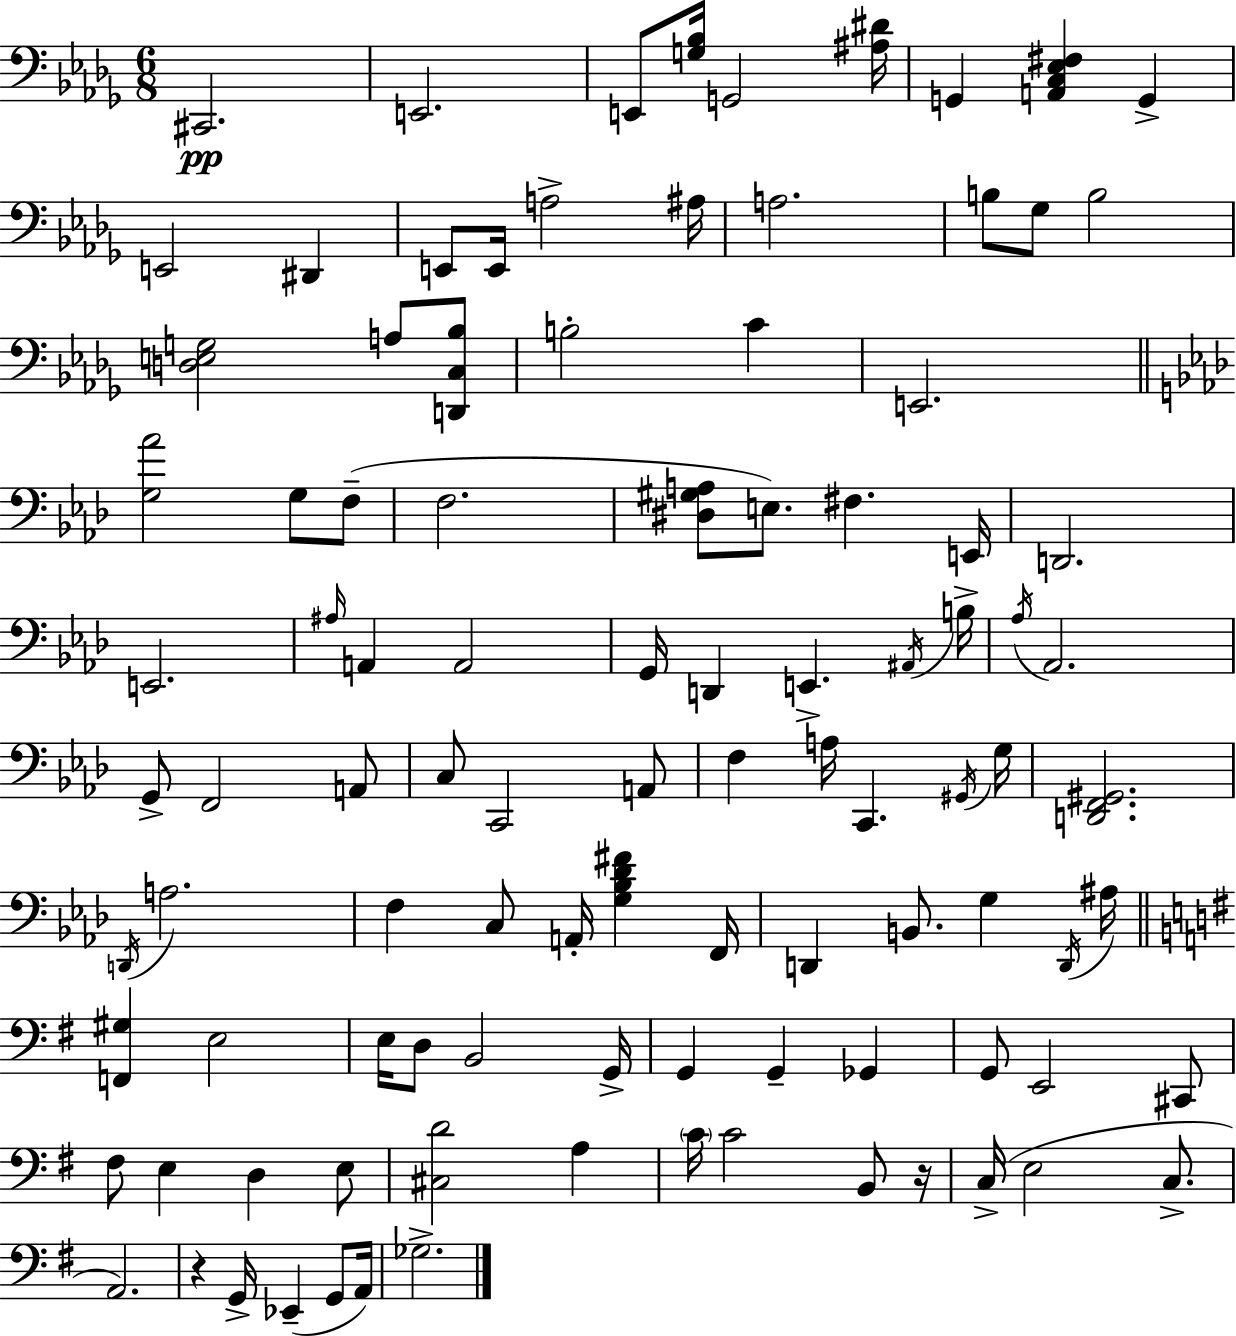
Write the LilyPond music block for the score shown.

{
  \clef bass
  \numericTimeSignature
  \time 6/8
  \key bes \minor
  cis,2.\pp | e,2. | e,8 <g bes>16 g,2 <ais dis'>16 | g,4 <a, c ees fis>4 g,4-> | \break e,2 dis,4 | e,8 e,16 a2-> ais16 | a2. | b8 ges8 b2 | \break <d e g>2 a8 <d, c bes>8 | b2-. c'4 | e,2. | \bar "||" \break \key f \minor <g aes'>2 g8 f8--( | f2. | <dis gis a>8 e8.) fis4. e,16 | d,2. | \break e,2. | \grace { ais16 } a,4 a,2 | g,16 d,4 e,4.-> \acciaccatura { ais,16 } b16-> | \acciaccatura { aes16 } aes,2. | \break g,8-> f,2 a,8 | c8 c,2 a,8 | f4 a16 c,4. \acciaccatura { gis,16 } g16 | <d, f, gis,>2. | \break \acciaccatura { d,16 } a2. | f4 c8 a,16-. <g bes des' fis'>4 f,16 | d,4 b,8. g4 \acciaccatura { d,16 } ais16 | \bar "||" \break \key g \major <f, gis>4 e2 | e16 d8 b,2 g,16-> | g,4 g,4-- ges,4 | g,8 e,2 cis,8 | \break fis8 e4 d4 e8 | <cis d'>2 a4 | \parenthesize c'16 c'2 b,8 r16 | c16->( e2 c8.-> | \break a,2.) | r4 g,16-> ees,4--( g,8 a,16) | ges2.-> | \bar "|."
}